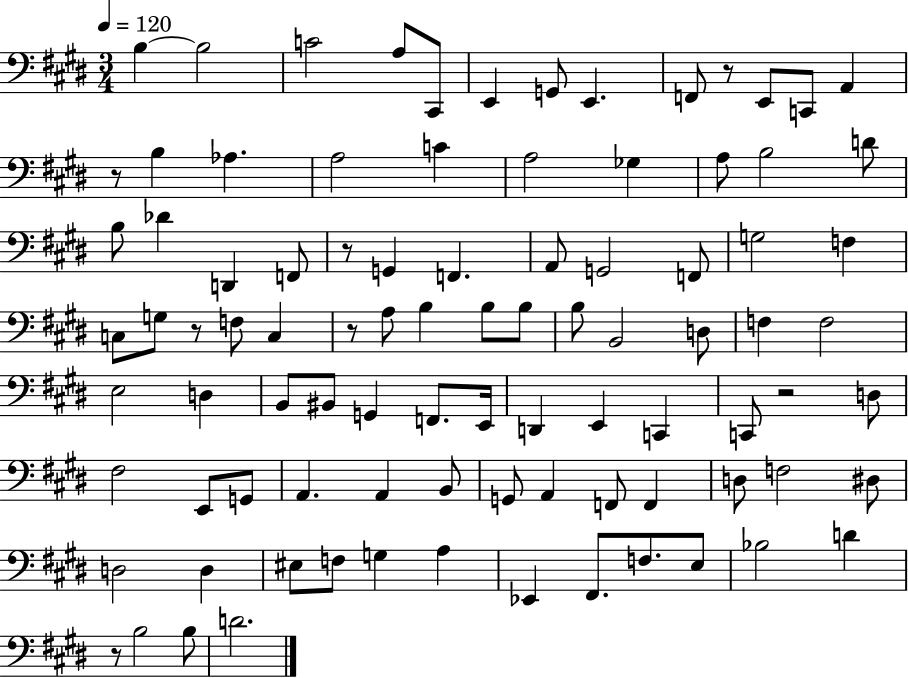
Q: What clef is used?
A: bass